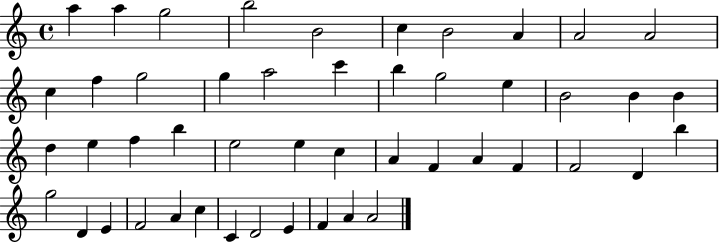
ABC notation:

X:1
T:
M:C
L:1/8
K:C
a2 a2 g4 | b4 B4 | c2 B4 A2 | A4 A4 |
c2 f2 g4 | g2 a4 c'2 | b2 g4 e2 | B4 B2 B2 |
d2 e2 f2 b2 | e4 e2 c2 | A2 F2 A2 F2 | F4 D2 b2 |
g4 D2 E2 | F4 A2 c2 | C2 D4 E2 | F2 A2 A4 |]